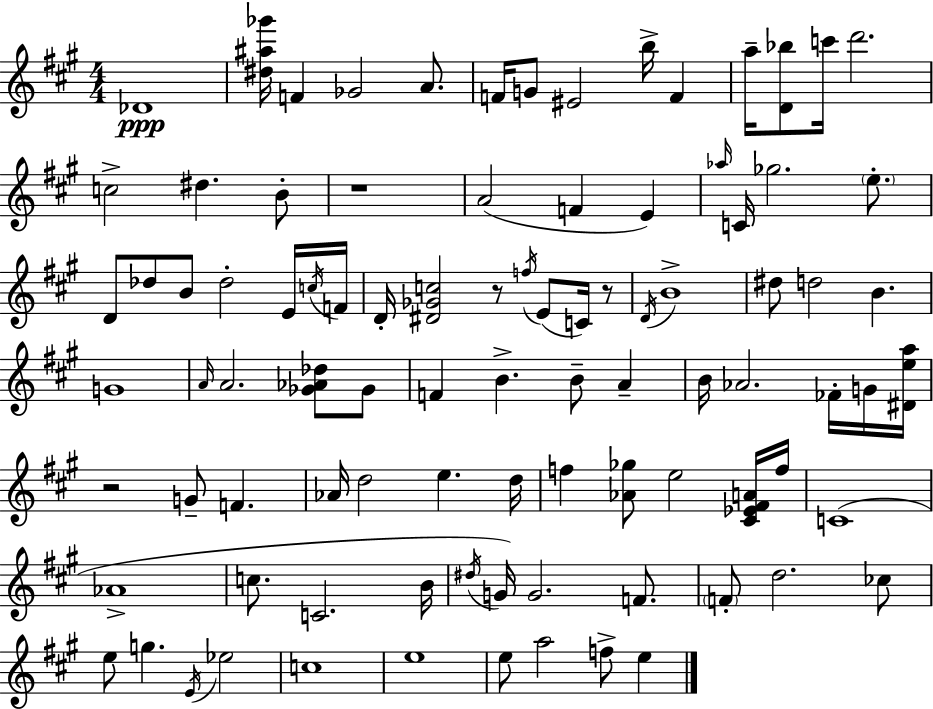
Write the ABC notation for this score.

X:1
T:
M:4/4
L:1/8
K:A
!ppp!_D8 | [^d^a_g']/2 =F2 _G4 =A3/2 | =F/2 =G ^E4 !accent!b/2 =F2 | !tenuto!a/2 [D_b] =c'/2 d'6 |
!accent!=c4 ^d3 .B | z8 | (A4 =F2 E2) | {_a/2} =C/2 _g6 .e3/2 |
D _d B ._d4 E/2 {/=c/2} =F/2 | .D/2 [^D_G=c]4 z {/=f/2} (E =C/2) z | {/D/2} !accent!B8 | ^d =d4 B3 |
=G8 | {A/2} A6 [_G_A_d] _G | =F2 !accent!B3 !tenuto!B !tenuto!A2 | B/2 _A6 ._F/2 =G/2 [^De=a]/2 |
z4 !tenuto!=G =F3 | _A/2 d4 e3 d/2 | =f2 [_A_g] e4 [C_E^F=A]/2 =f/2 | (=C8 |
!accent!_A8 | =c3/2 =C6 B/2 | {/^d/2} =G/2) =G6 =F3/2 | .=F d6 _c |
e =g3 {/E/2} _e4 | =c8 | e8 | e a4 !accent!=f e2 |]